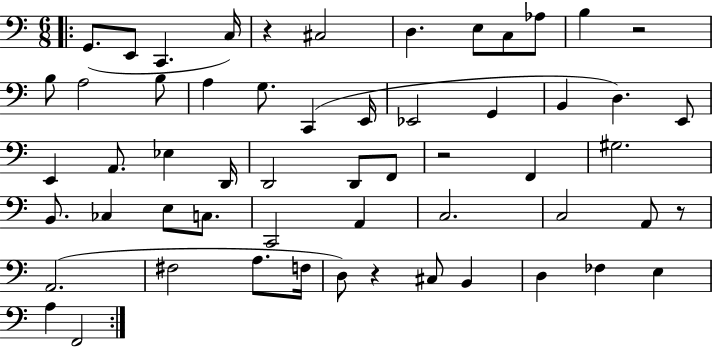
X:1
T:
M:6/8
L:1/8
K:C clef=bass
|: (G,,3/2 E,, C,,3 C,/2) | z2 ^C,4 | D,3 E, C, _A, | B,2 z4 |
B, A,4 B, | A,2 G,3/2 (C,,2 E,,/2 | _E,,4 G,,2 | B,,2 D,3) E,, |
E,,2 A,,3/2 _E,2 D,,/2 | D,,4 D,, F,, | z4 F,,2 | ^G,6 |
B,,3/2 _C,2 E, =C,3/2 | C,,4 A,,2 | C,6 | C,4 A,, z |
(A,,6 | ^F,4 A,3/2 =F,/2 | D,) z2 ^C, B,,2 | D,2 _F,2 E,2 |
A,2 F,,4 :|